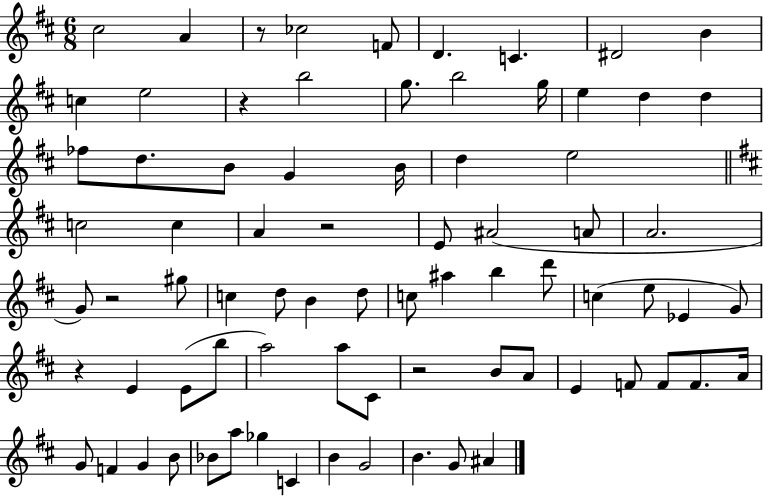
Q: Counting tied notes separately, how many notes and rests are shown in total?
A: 77